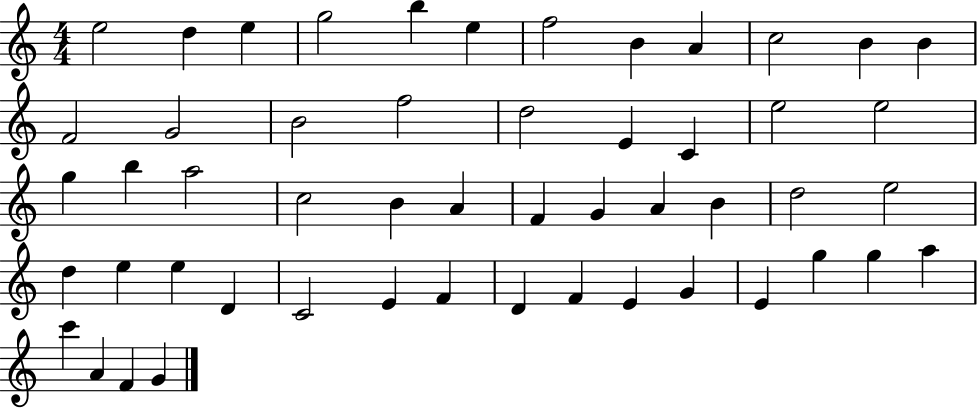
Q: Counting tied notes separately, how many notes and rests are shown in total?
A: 52